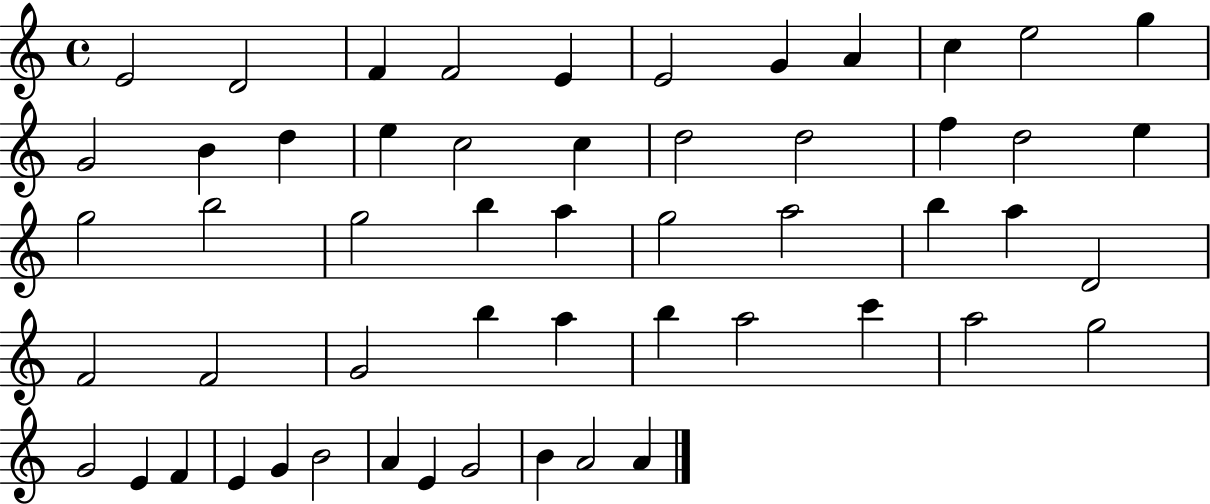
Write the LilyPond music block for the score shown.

{
  \clef treble
  \time 4/4
  \defaultTimeSignature
  \key c \major
  e'2 d'2 | f'4 f'2 e'4 | e'2 g'4 a'4 | c''4 e''2 g''4 | \break g'2 b'4 d''4 | e''4 c''2 c''4 | d''2 d''2 | f''4 d''2 e''4 | \break g''2 b''2 | g''2 b''4 a''4 | g''2 a''2 | b''4 a''4 d'2 | \break f'2 f'2 | g'2 b''4 a''4 | b''4 a''2 c'''4 | a''2 g''2 | \break g'2 e'4 f'4 | e'4 g'4 b'2 | a'4 e'4 g'2 | b'4 a'2 a'4 | \break \bar "|."
}